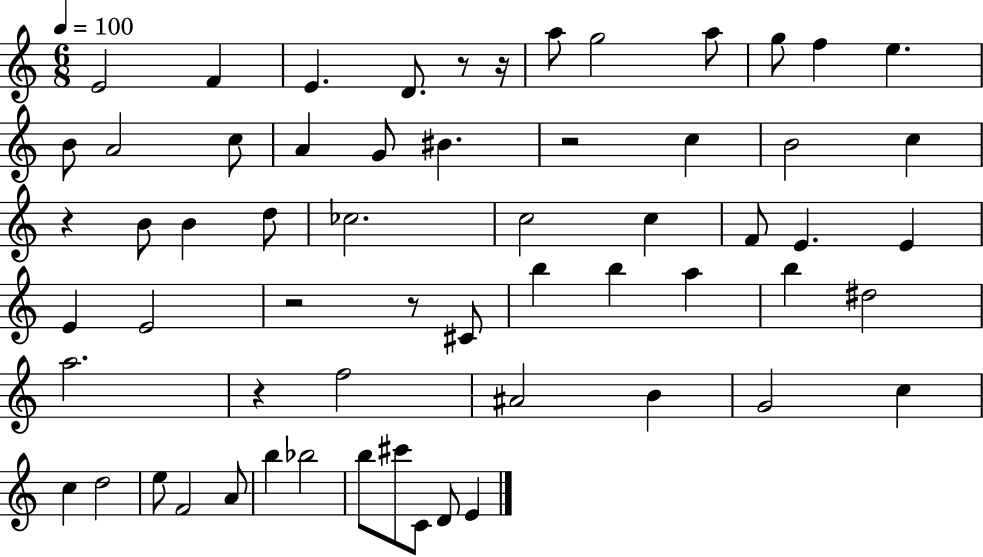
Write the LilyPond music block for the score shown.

{
  \clef treble
  \numericTimeSignature
  \time 6/8
  \key c \major
  \tempo 4 = 100
  e'2 f'4 | e'4. d'8. r8 r16 | a''8 g''2 a''8 | g''8 f''4 e''4. | \break b'8 a'2 c''8 | a'4 g'8 bis'4. | r2 c''4 | b'2 c''4 | \break r4 b'8 b'4 d''8 | ces''2. | c''2 c''4 | f'8 e'4. e'4 | \break e'4 e'2 | r2 r8 cis'8 | b''4 b''4 a''4 | b''4 dis''2 | \break a''2. | r4 f''2 | ais'2 b'4 | g'2 c''4 | \break c''4 d''2 | e''8 f'2 a'8 | b''4 bes''2 | b''8 cis'''8 c'8 d'8 e'4 | \break \bar "|."
}